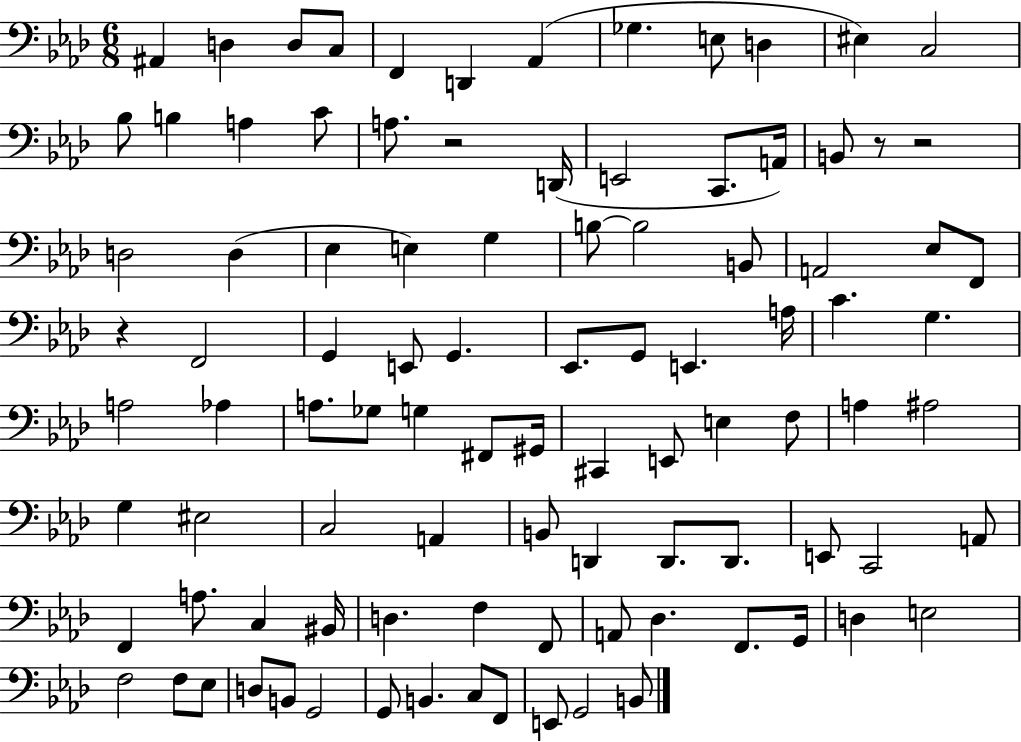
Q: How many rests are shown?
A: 4